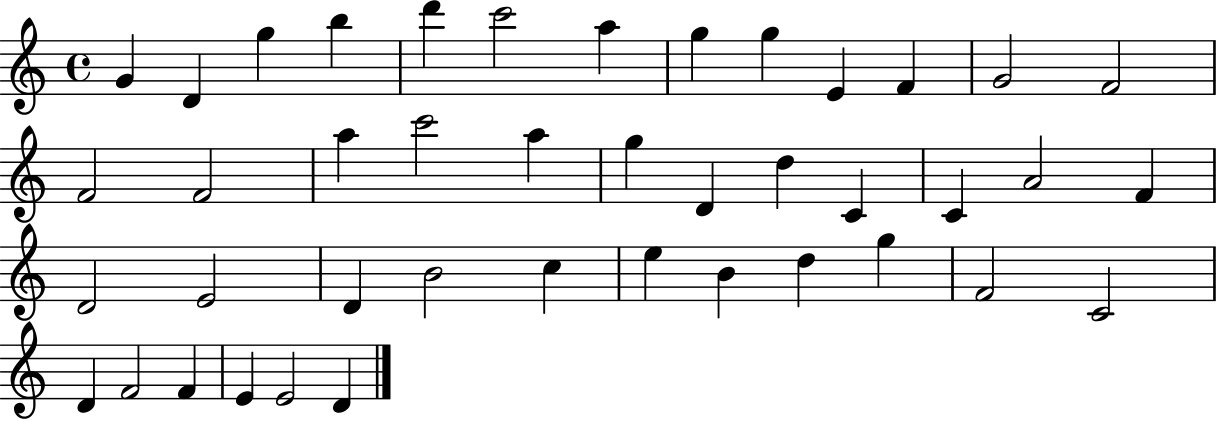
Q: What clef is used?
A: treble